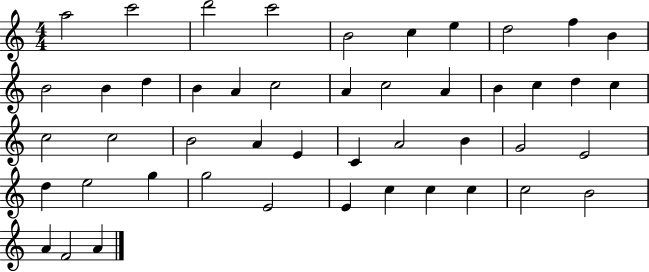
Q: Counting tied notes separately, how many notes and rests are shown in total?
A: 47